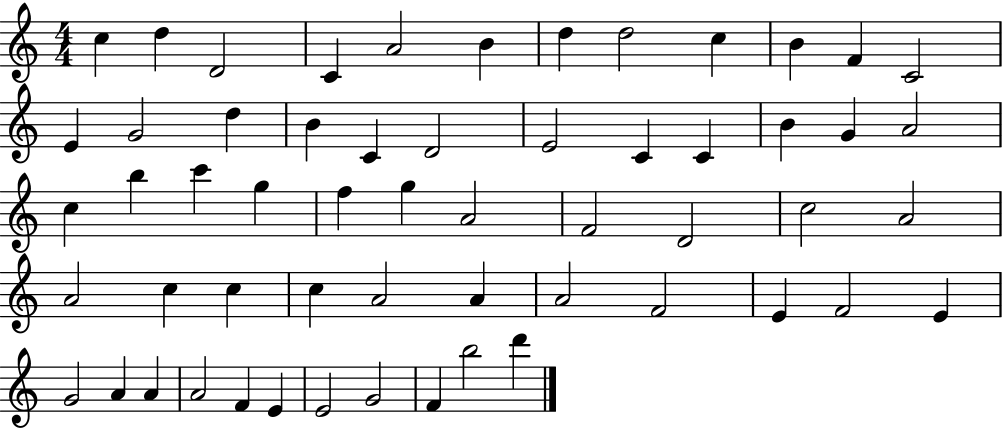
{
  \clef treble
  \numericTimeSignature
  \time 4/4
  \key c \major
  c''4 d''4 d'2 | c'4 a'2 b'4 | d''4 d''2 c''4 | b'4 f'4 c'2 | \break e'4 g'2 d''4 | b'4 c'4 d'2 | e'2 c'4 c'4 | b'4 g'4 a'2 | \break c''4 b''4 c'''4 g''4 | f''4 g''4 a'2 | f'2 d'2 | c''2 a'2 | \break a'2 c''4 c''4 | c''4 a'2 a'4 | a'2 f'2 | e'4 f'2 e'4 | \break g'2 a'4 a'4 | a'2 f'4 e'4 | e'2 g'2 | f'4 b''2 d'''4 | \break \bar "|."
}